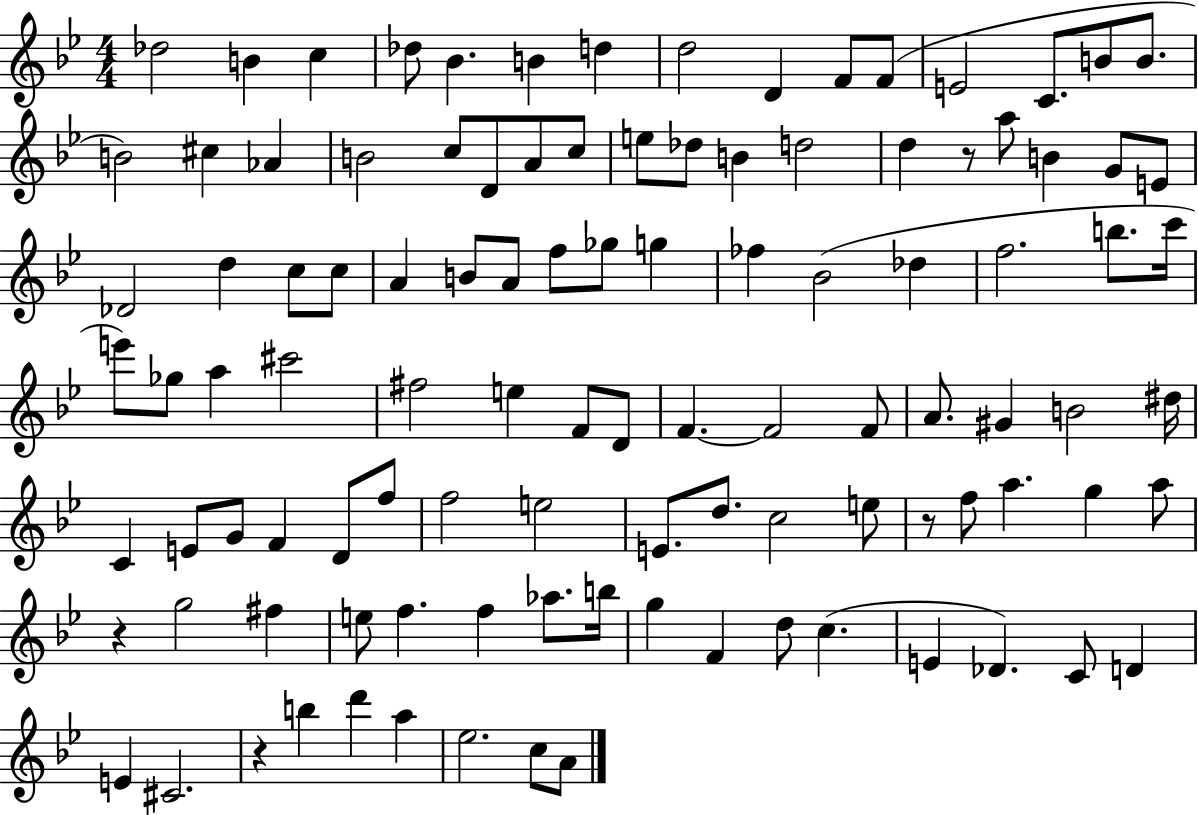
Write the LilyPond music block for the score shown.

{
  \clef treble
  \numericTimeSignature
  \time 4/4
  \key bes \major
  des''2 b'4 c''4 | des''8 bes'4. b'4 d''4 | d''2 d'4 f'8 f'8( | e'2 c'8. b'8 b'8. | \break b'2) cis''4 aes'4 | b'2 c''8 d'8 a'8 c''8 | e''8 des''8 b'4 d''2 | d''4 r8 a''8 b'4 g'8 e'8 | \break des'2 d''4 c''8 c''8 | a'4 b'8 a'8 f''8 ges''8 g''4 | fes''4 bes'2( des''4 | f''2. b''8. c'''16 | \break e'''8) ges''8 a''4 cis'''2 | fis''2 e''4 f'8 d'8 | f'4.~ f'2 f'8 | a'8. gis'4 b'2 dis''16 | \break c'4 e'8 g'8 f'4 d'8 f''8 | f''2 e''2 | e'8. d''8. c''2 e''8 | r8 f''8 a''4. g''4 a''8 | \break r4 g''2 fis''4 | e''8 f''4. f''4 aes''8. b''16 | g''4 f'4 d''8 c''4.( | e'4 des'4.) c'8 d'4 | \break e'4 cis'2. | r4 b''4 d'''4 a''4 | ees''2. c''8 a'8 | \bar "|."
}